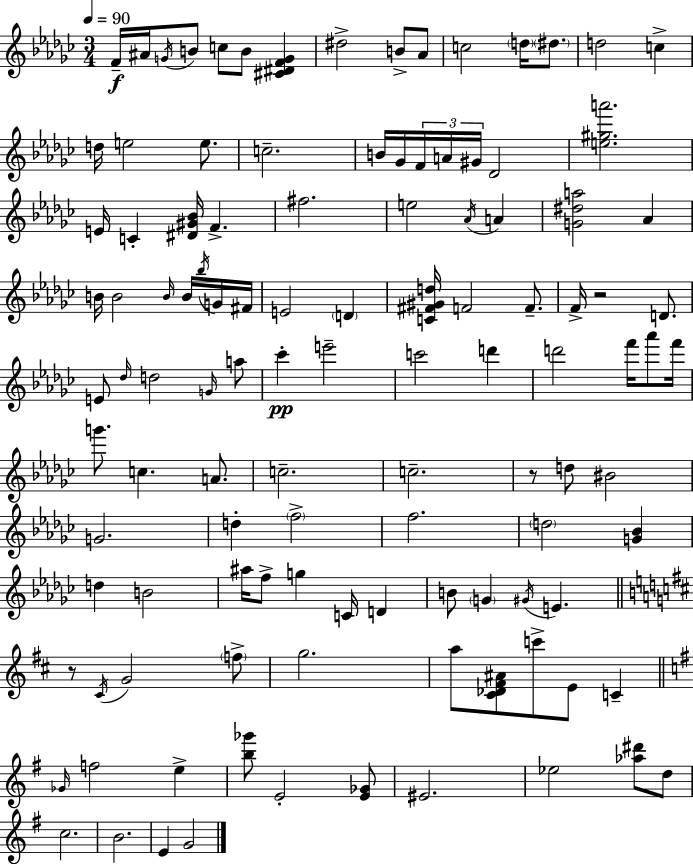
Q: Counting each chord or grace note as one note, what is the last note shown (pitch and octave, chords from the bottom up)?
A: G4